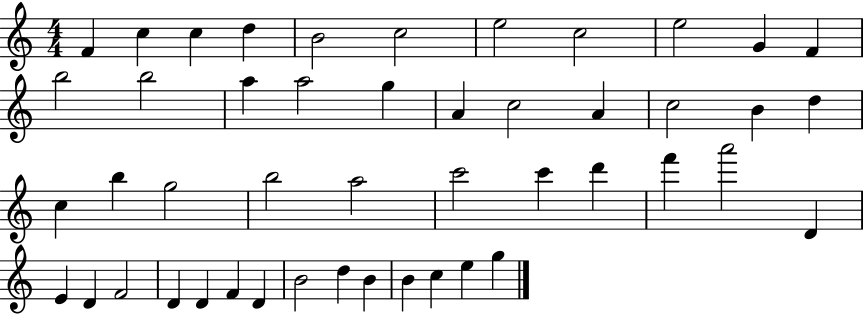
F4/q C5/q C5/q D5/q B4/h C5/h E5/h C5/h E5/h G4/q F4/q B5/h B5/h A5/q A5/h G5/q A4/q C5/h A4/q C5/h B4/q D5/q C5/q B5/q G5/h B5/h A5/h C6/h C6/q D6/q F6/q A6/h D4/q E4/q D4/q F4/h D4/q D4/q F4/q D4/q B4/h D5/q B4/q B4/q C5/q E5/q G5/q